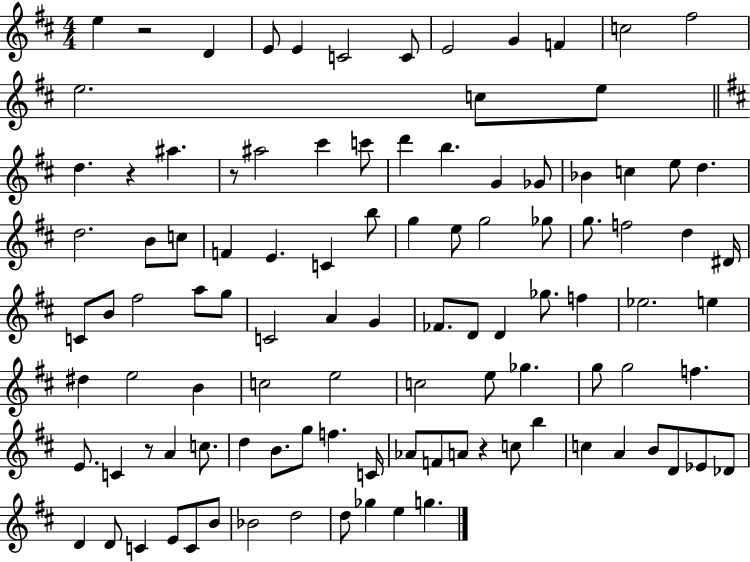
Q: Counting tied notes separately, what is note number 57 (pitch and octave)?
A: E5